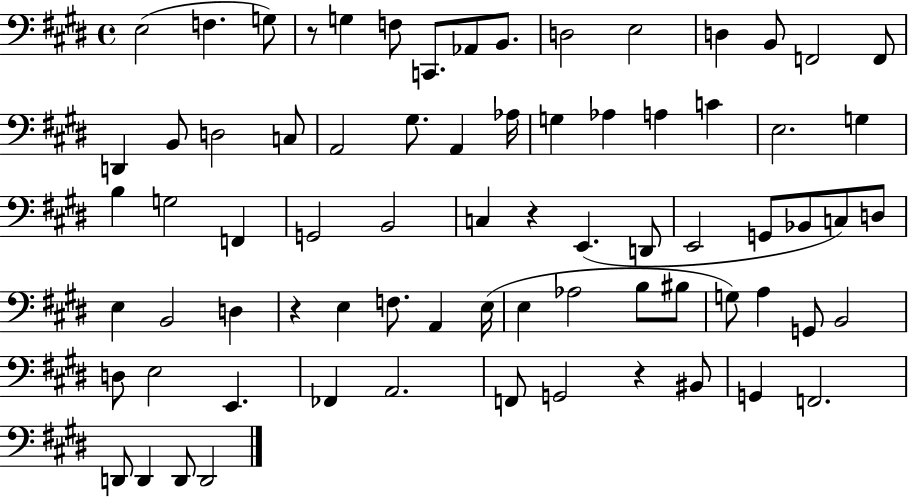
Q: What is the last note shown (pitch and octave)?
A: D2